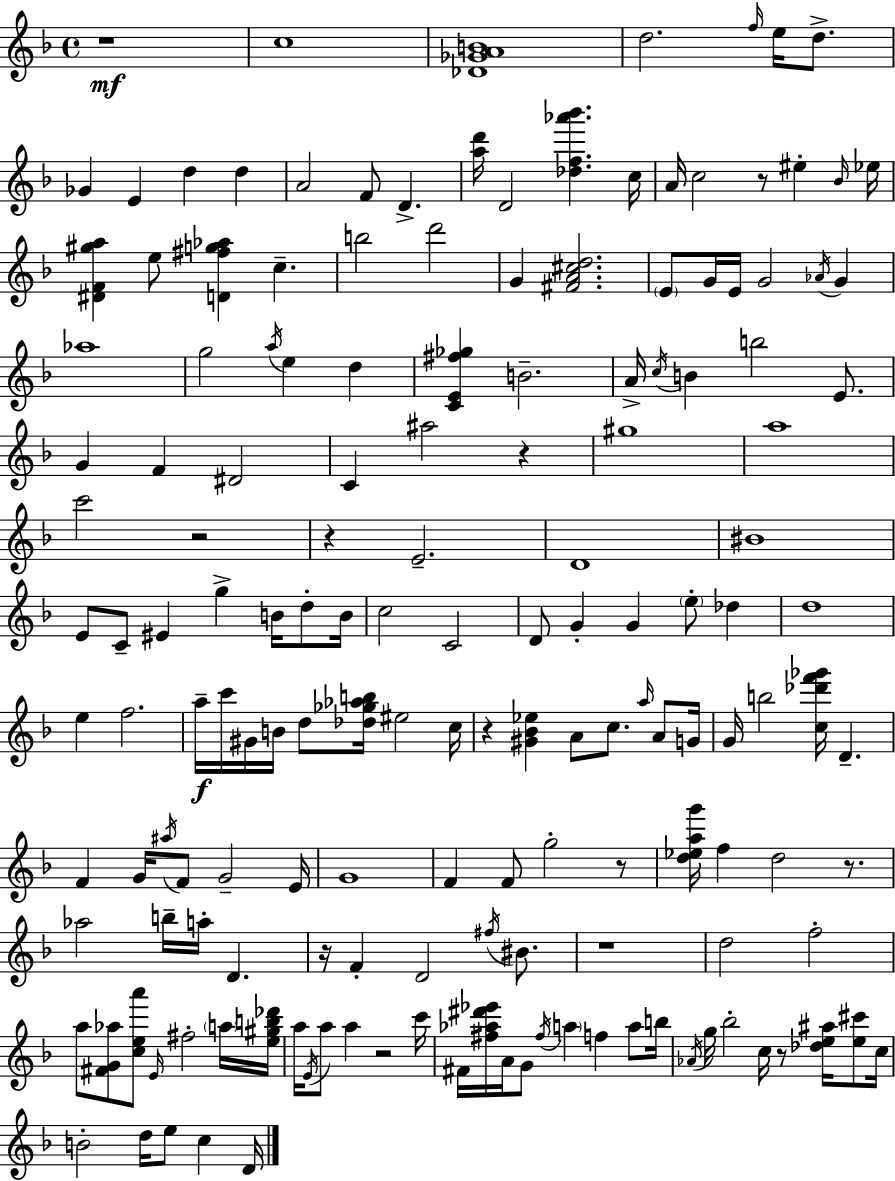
R/w C5/w [Db4,Gb4,A4,B4]/w D5/h. {F5/s} E5/s D5/e. Gb4/q E4/q D5/q D5/q A4/h F4/e D4/q. [A5,D6]/s D4/h [Db5,F5,Ab6,Bb6]/q. C5/s A4/s C5/h R/e E#5/q {Bb4/s} Eb5/s [D#4,F4,G#5,A5]/q E5/e [D4,F#5,G5,Ab5]/q C5/q. B5/h D6/h G4/q [F#4,A4,C#5,D5]/h. E4/e G4/s E4/s G4/h {Ab4/s} G4/q Ab5/w G5/h {A5/s} E5/q D5/q [C4,E4,F#5,Gb5]/q B4/h. A4/s {C5/s} B4/q B5/h E4/e. G4/q F4/q D#4/h C4/q A#5/h R/q G#5/w A5/w C6/h R/h R/q E4/h. D4/w B#4/w E4/e C4/e E#4/q G5/q B4/s D5/e B4/s C5/h C4/h D4/e G4/q G4/q E5/e Db5/q D5/w E5/q F5/h. A5/s C6/s G#4/s B4/s D5/e [Db5,Gb5,Ab5,B5]/s E#5/h C5/s R/q [G#4,Bb4,Eb5]/q A4/e C5/e. {A5/s} A4/e G4/s G4/s B5/h [C5,Db6,F6,Gb6]/s D4/q. F4/q G4/s {A#5/s} F4/e G4/h E4/s G4/w F4/q F4/e G5/h R/e [D5,Eb5,A5,G6]/s F5/q D5/h R/e. Ab5/h B5/s A5/s D4/q. R/s F4/q D4/h {F#5/s} B#4/e. R/w D5/h F5/h A5/e [F#4,G4,Ab5]/e [C5,E5,A6]/e {E4/s} F#5/h A5/s [E5,G#5,B5,Db6]/s A5/s {E4/s} A5/e A5/q R/h C6/s F#4/s [F#5,Ab5,D#6,Eb6]/s A4/s G4/e {F#5/s} A5/q F5/q A5/e B5/s {Ab4/s} G5/s Bb5/h C5/s R/e [Db5,E5,A#5]/s [E5,C#6]/e C5/s B4/h D5/s E5/e C5/q D4/s